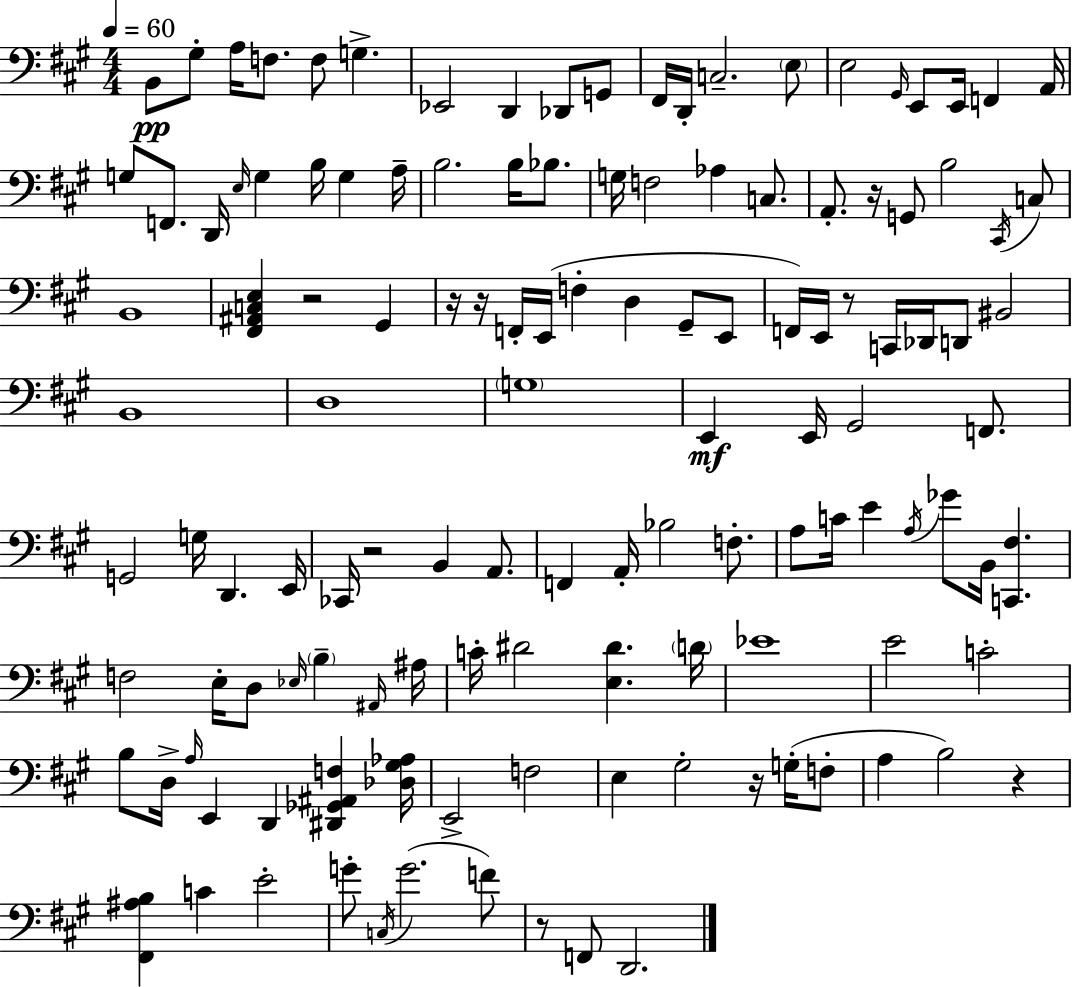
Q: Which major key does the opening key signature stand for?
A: A major